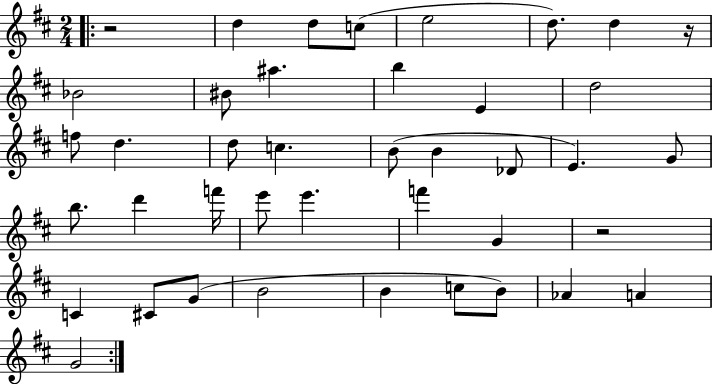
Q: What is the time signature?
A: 2/4